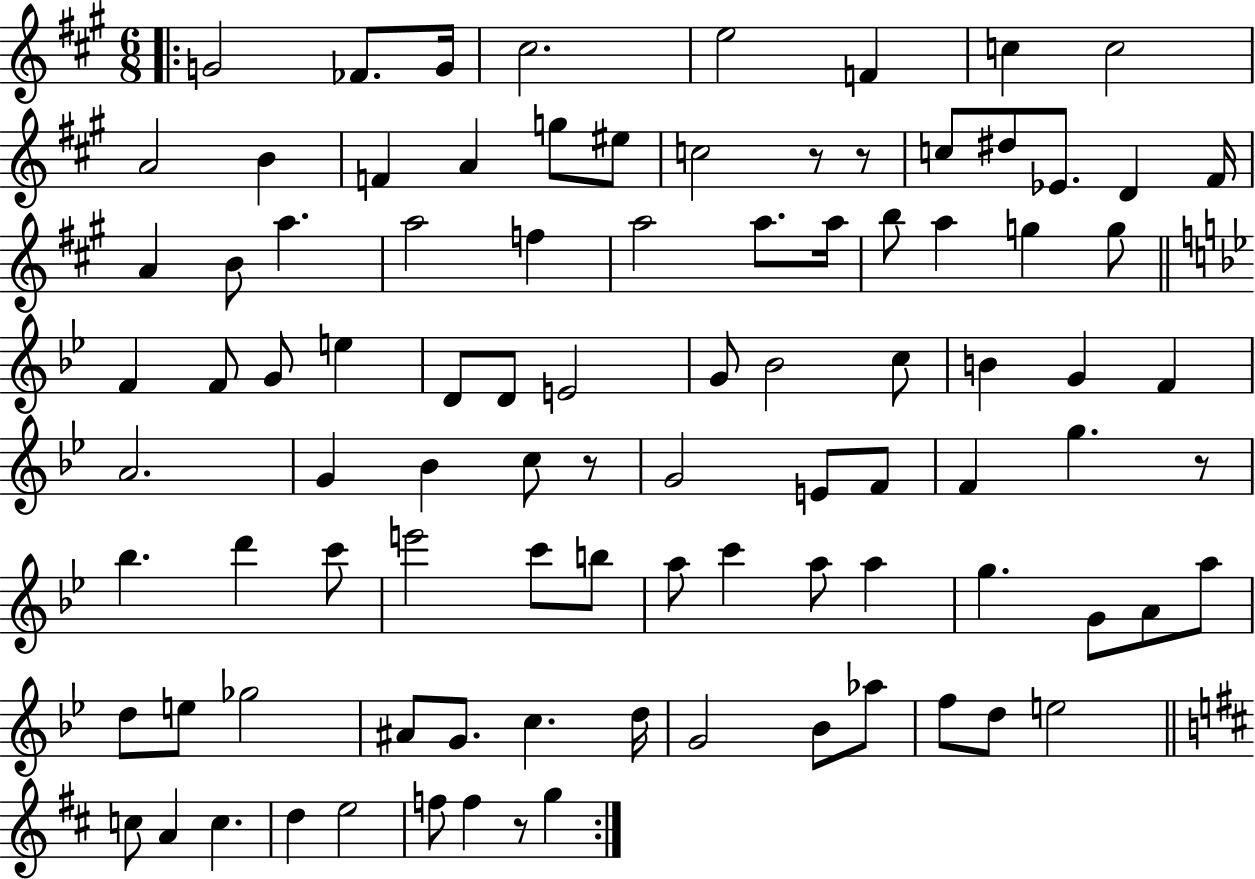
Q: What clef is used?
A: treble